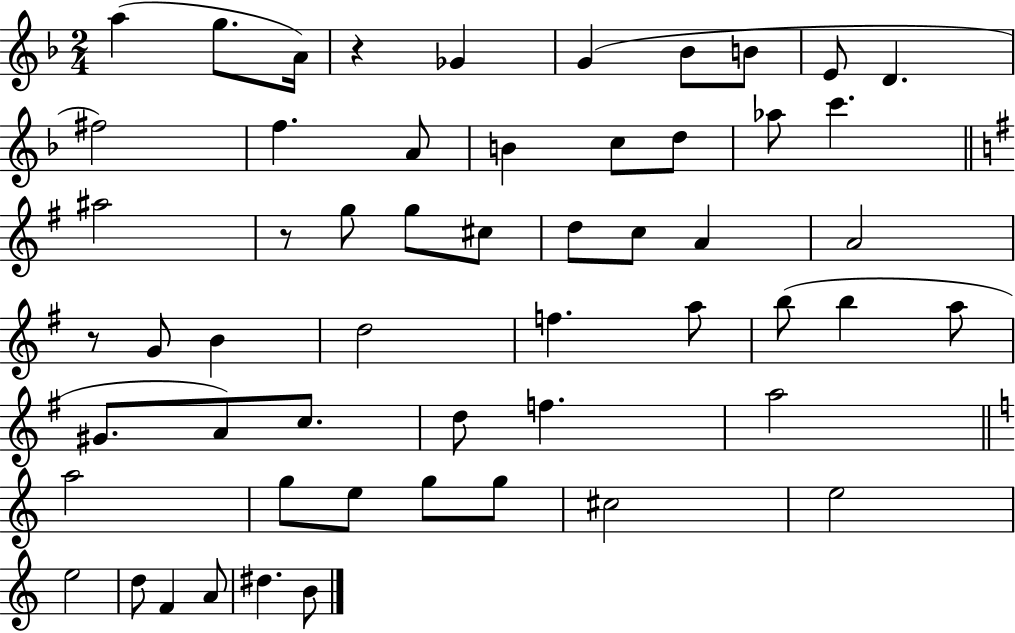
A5/q G5/e. A4/s R/q Gb4/q G4/q Bb4/e B4/e E4/e D4/q. F#5/h F5/q. A4/e B4/q C5/e D5/e Ab5/e C6/q. A#5/h R/e G5/e G5/e C#5/e D5/e C5/e A4/q A4/h R/e G4/e B4/q D5/h F5/q. A5/e B5/e B5/q A5/e G#4/e. A4/e C5/e. D5/e F5/q. A5/h A5/h G5/e E5/e G5/e G5/e C#5/h E5/h E5/h D5/e F4/q A4/e D#5/q. B4/e